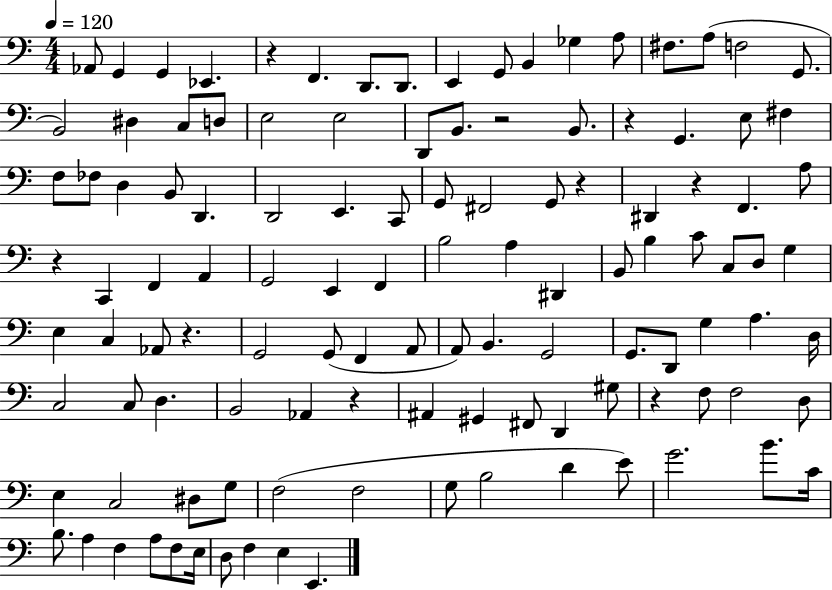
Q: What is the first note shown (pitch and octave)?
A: Ab2